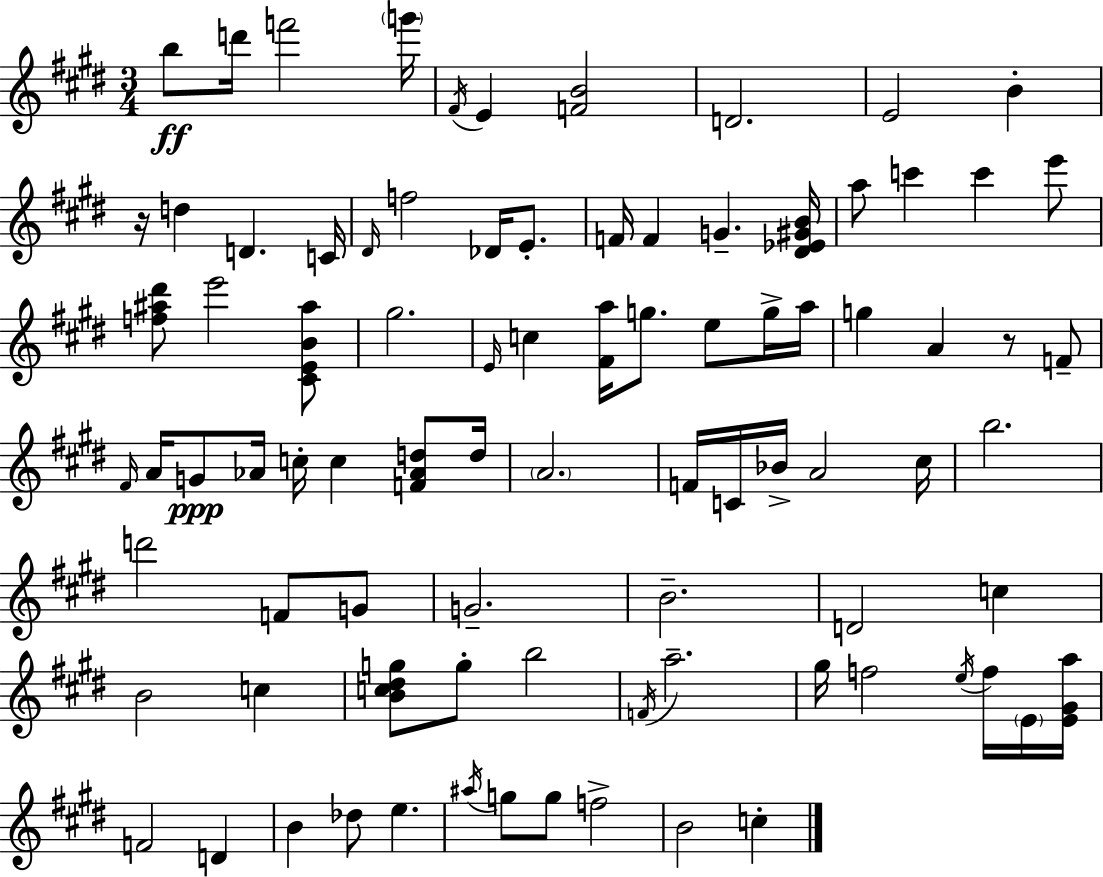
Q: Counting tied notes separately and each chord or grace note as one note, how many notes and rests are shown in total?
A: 87